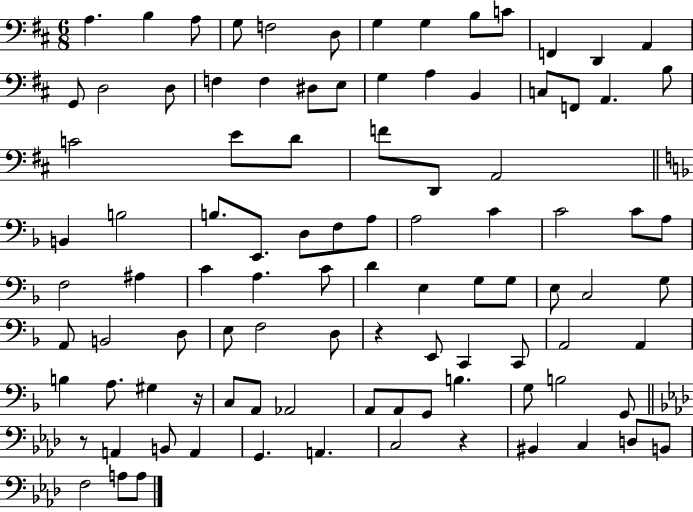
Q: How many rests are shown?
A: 4